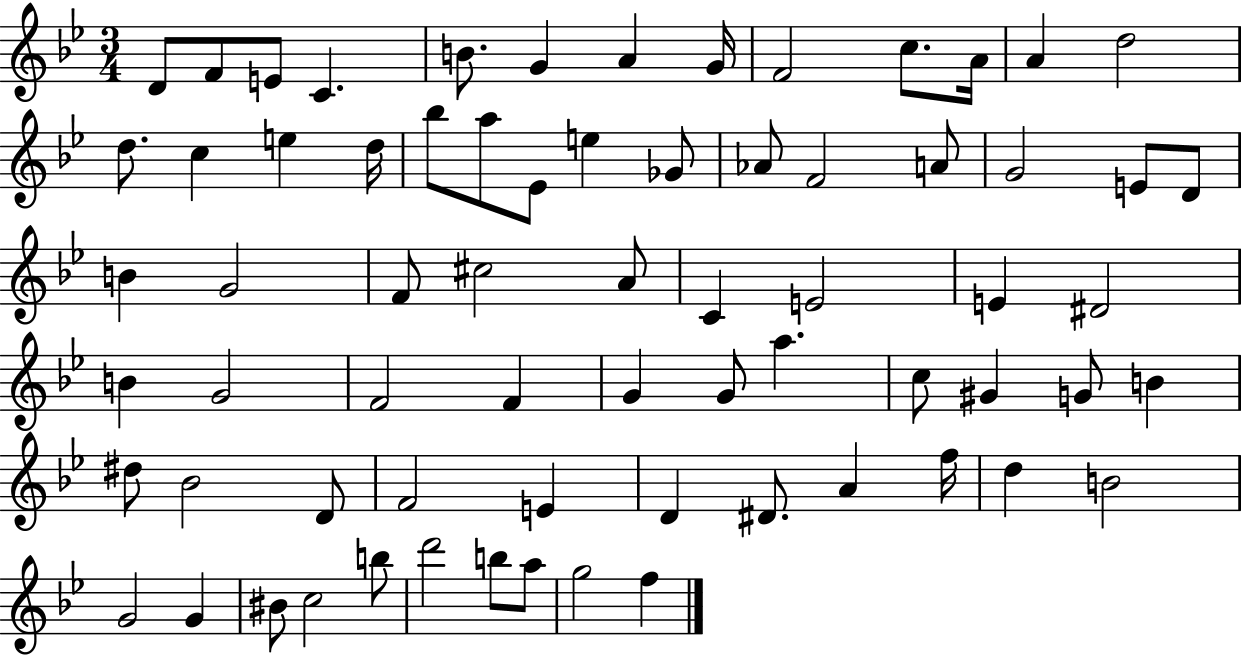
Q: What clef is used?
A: treble